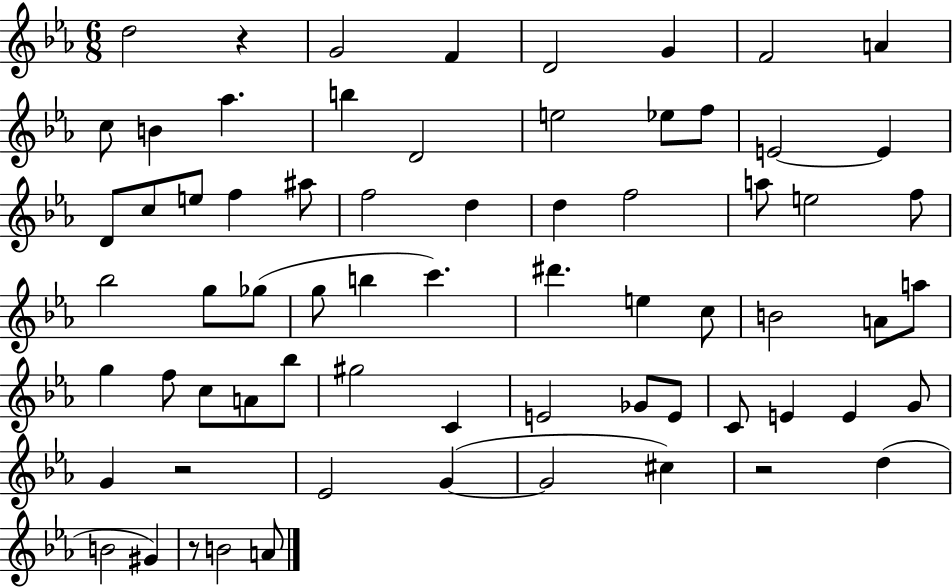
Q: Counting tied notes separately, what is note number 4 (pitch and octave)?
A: D4